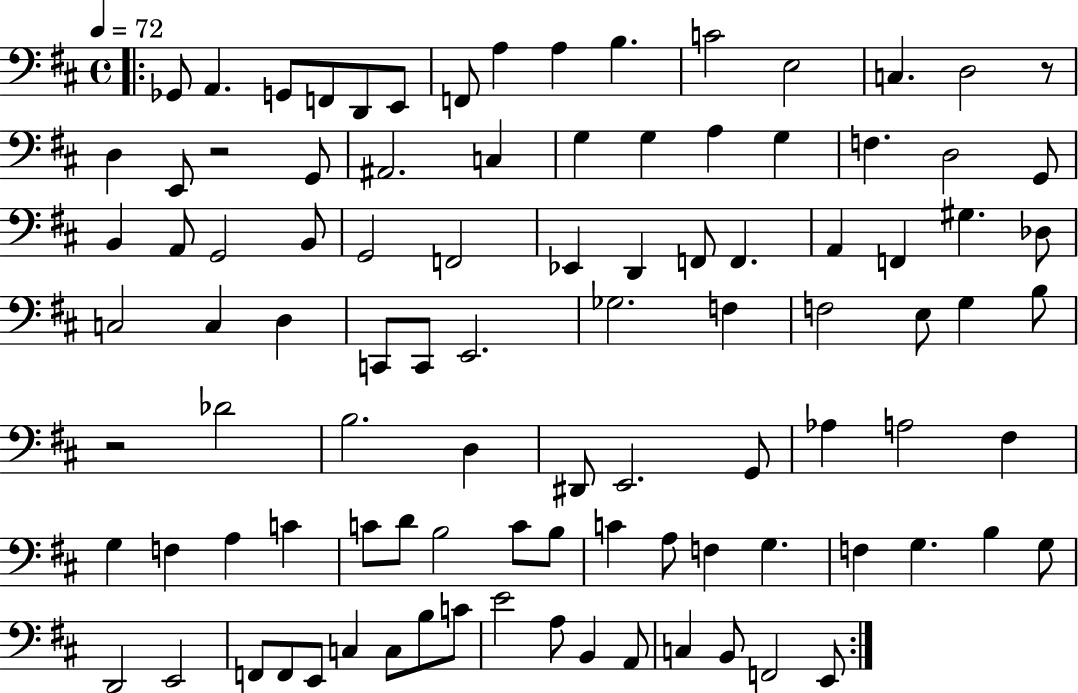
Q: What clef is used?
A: bass